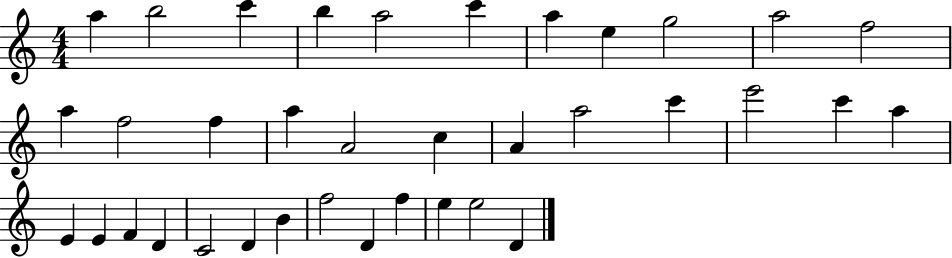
X:1
T:
M:4/4
L:1/8
K:C
a2 b4 c'2 | b2 a4 c'2 | a2 e2 g4 | a4 f4 |
a2 f4 f2 | a2 A4 c2 | A2 a4 c'2 | e'4 c'2 a2 |
E2 E2 F2 D2 | C4 D2 B2 | f4 D2 f2 | e2 e4 D2 |]